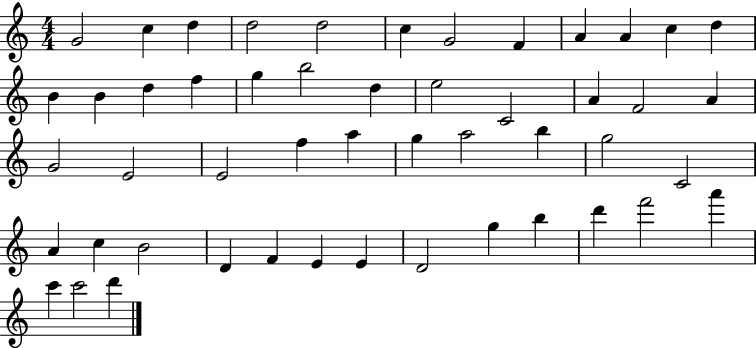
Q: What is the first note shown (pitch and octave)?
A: G4